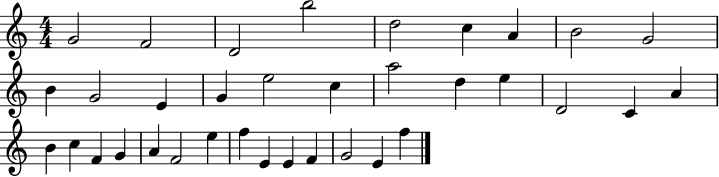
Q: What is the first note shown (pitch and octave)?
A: G4